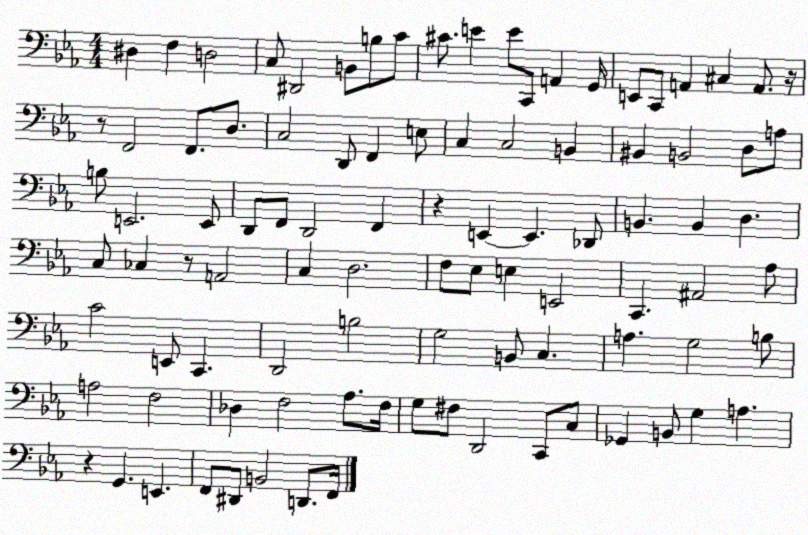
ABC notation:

X:1
T:
M:4/4
L:1/8
K:Eb clef=bass
^D,2 F,2 =D,4 | C, ^D,,4 =B,, =B, C | ^C3/2 =E2 =E =C,, =A,,2 G,,/2 | =E,, C,, =A,,2 ^C,2 =A,,3/2 z/2 |
z F,,4 F,,3/2 D,3/2 | C,4 D,, F,,2 =E, | C,2 C,4 =B,,2 | ^B,,2 =B,,4 D, =A, |
=B, =E,,6 =E,, | D,, F,, D,,4 F,,2 | z2 =E,,2- =E,,3 _D,, | =B,,3 =B,,2 D,3 |
C, _C,2 z =A,,4 | C,2 D,6 | F, E, =E,2 =E,,4 | C,,3 ^A,,4 _A, |
C4 =E,, C,,3 | D,,4 =B,4 | G,4 =B,, C,3 | =A,3 G,4 =B, |
=A,4 F,4 | _D,2 F,4 A,3/2 F,/2 | G, ^F, D,,4 C,, C, | _G,,2 =B,, =G,2 =A,3 |
z2 G,,3 =E,,3 | F,, ^D,, =B,,4 =D,,3/2 F,,/2 |]